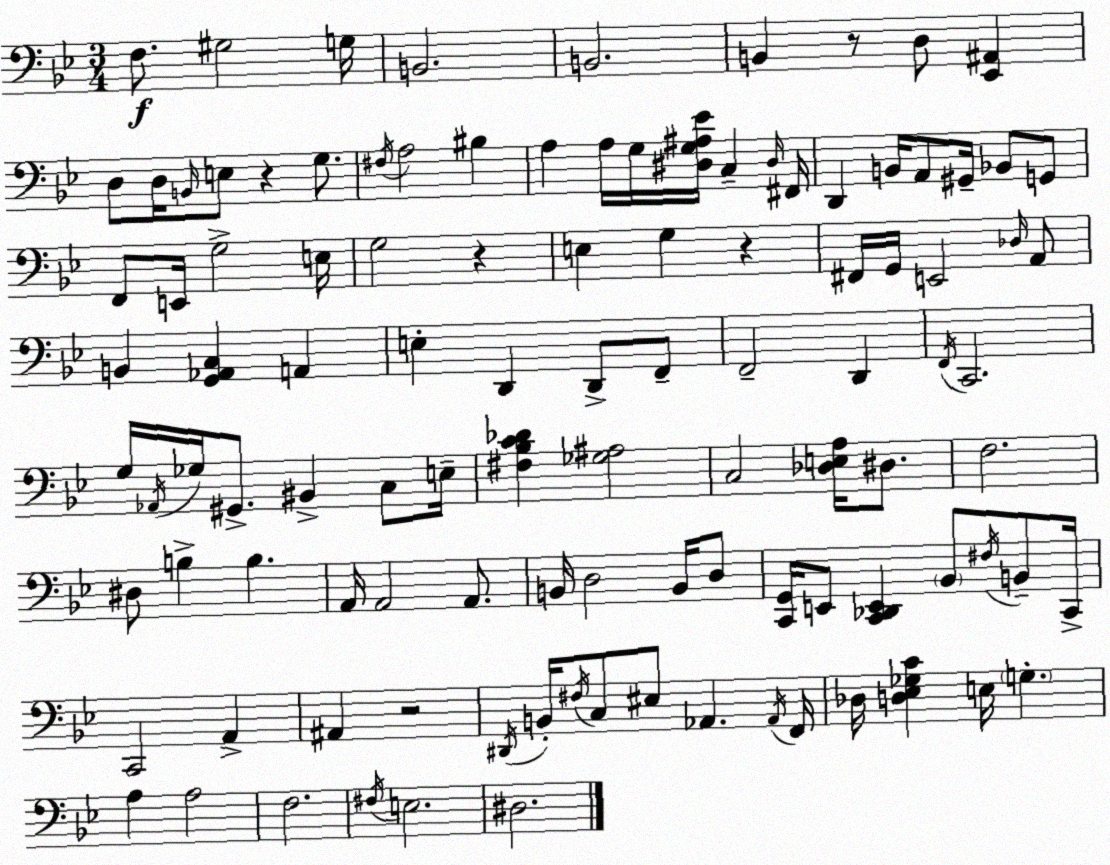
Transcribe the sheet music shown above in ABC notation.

X:1
T:
M:3/4
L:1/8
K:Gm clef=bass
!f!F,3/2 ^G,4 =G,/2 | =B,,6 | =B,,6 | =B,,2 z D, [E,,^A,,]2 |
D, D,/2 {=B,,/2} =E, z2 G,3/2 | {/^F,/2} A,4 ^B,2 | A,2 A,/2 G,/2 [^D,G,^A,E]/2 !tenuto!C,2 {^D,/2} ^F,,/2 | D,,2 =B,,/2 A,, !tenuto!^G,,/2 _B,, =G,, |
F,, =E,,/2 !accent!G,4 =E,/2 | G,4 z2 | =E,2 G,2 z2 | ^F,,/2 G,,/2 =E,,4 {_D,/2} A,, |
=B,,2 [G,,_A,,C,]2 =A,,2 | .=E,2 D,,2 !accent!D,, !tenuto!F,, | !tenuto!F,,4 D,,2 | {/F,,/2} C,,6 |
G,/2 {/_A,,/2} _G,/2 !accent!^G,,3/2 !accent!^B,,2 C, !tenuto!=E,/2 | [^F,B,C_D]2 [_G,^A,]4 | C,4 [_D,=E,A,]/2 ^D,3/2 | F,6 |
^D, !accent!=B,2 =B,3 | A,,/2 A,,4 A,,3/2 | =B,,/2 D,4 =B,,/2 D, | [C,,G,,]/2 =E,, [C,,_D,,=E,,]2 B,, {/^F,/2} !tenuto!=B,, !accent!C,,/2 |
C,,4 !accent!A,,2 | ^A,,2 z4 | {/^D,,/2} .=B,,/2 {/^F,/2} C, ^E, _A,,3 {/_A,,/2} =F,,/2 | _D,/2 [=D,E,_G,C]2 =E,/2 .=G,3 |
A,2 A,4 | F,6 | {/^F,/2} =E,6 | ^D,6 |]